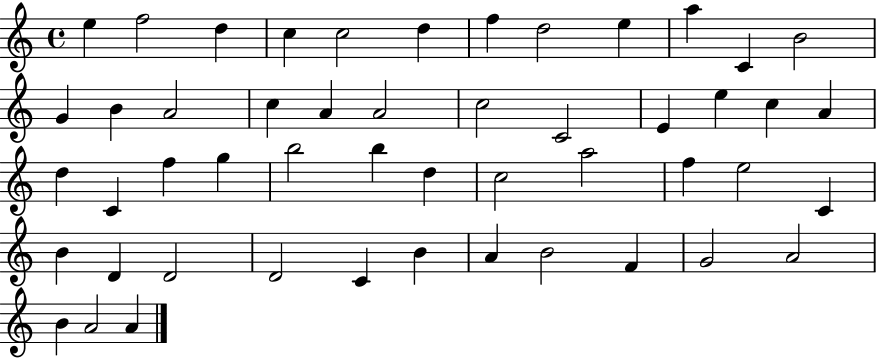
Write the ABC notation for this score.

X:1
T:
M:C
L:1/8
K:C
e2 f4 d2 | c2 c4 d2 | f2 d4 e2 | a2 C2 B4 |
G2 B2 A4 | c2 A2 A4 | c4 C4 | E2 e2 c2 A2 |
d2 C2 f2 g2 | b4 b2 d2 | c4 a4 | f2 e4 C2 |
B2 D2 D4 | D4 C2 B2 | A2 B4 F2 | G4 A4 |
B2 A4 A2 |]